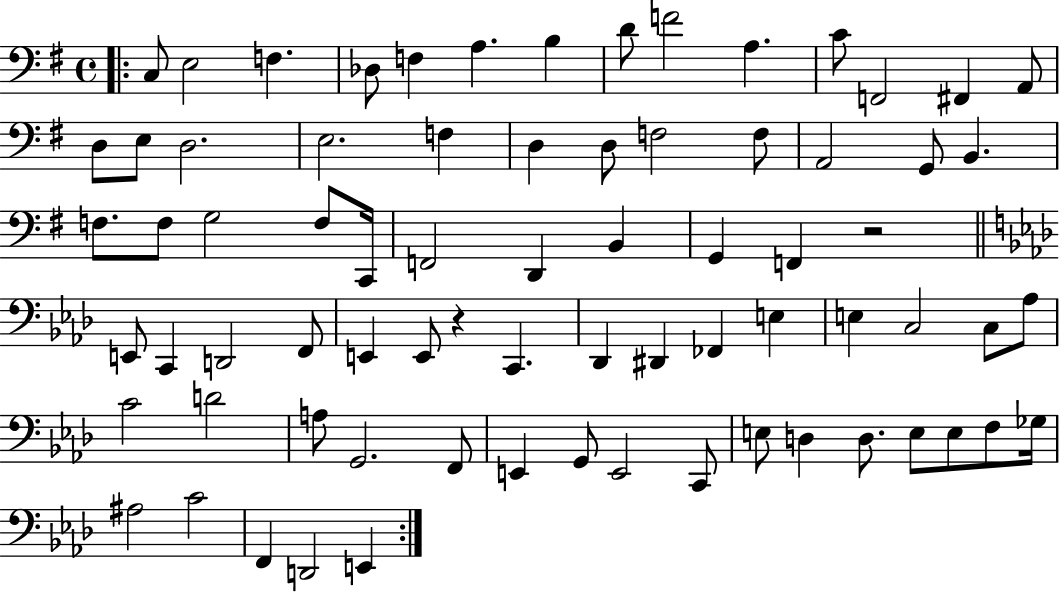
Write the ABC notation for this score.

X:1
T:
M:C
L:1/8
K:G clef=bass
|: C, E,4 =F,3 | _D, =F,2 A,3 B,2 | D =F4 A,3 | C =F,,4 ^F,,2 A,, |
D, E, D,6 | E,6 =F,2 | D,2 D, =F,4 =F, | A,,4 G,, B,,3 |
=F,3/2 =F, G,4 =F, C,,/2 | =F,,4 D,,2 B,,2 | G,,2 =F,,2 z4 ||
K:Ab clef=bass
=E,, C,,2 =D,,4 F,, | =E,,2 =E,, z2 C,,3 | D,,2 ^D,,2 _F,,2 =E,2 | =E,2 C,4 C, A, |
C4 =D4 | =A, G,,6 F,, | =E,,2 G,, =E,,4 C,, | =E, =D,2 =D,3/2 =E, =E, F, _G,/2 |
^A,4 C4 | F,,2 =D,,4 =E,,2 :|